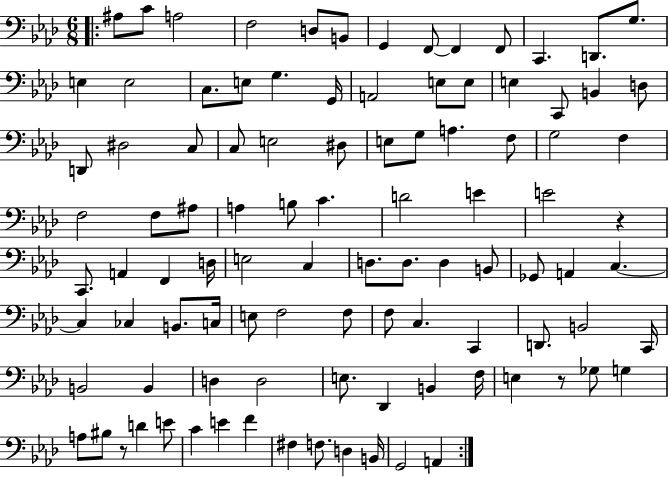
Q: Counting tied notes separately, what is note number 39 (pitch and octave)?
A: F3